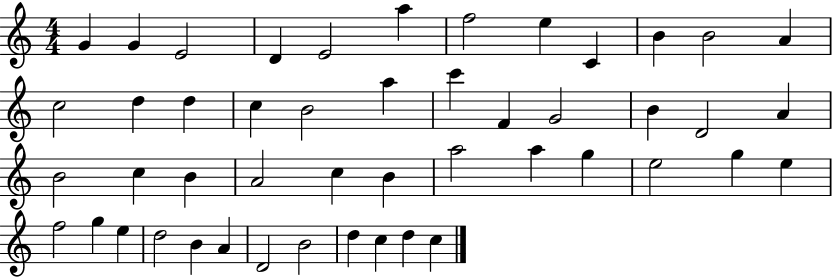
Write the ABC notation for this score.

X:1
T:
M:4/4
L:1/8
K:C
G2 G2 E4 | D2 E4 a2 | f4 e2 C2 | B2 B4 A2 |
c4 d2 d2 | c2 B4 a2 | c'2 F2 G4 | B2 D4 A2 |
B4 c2 B2 | A4 c2 B2 | a4 a2 g2 | e4 g2 e2 |
f4 g2 e2 | d4 B2 A2 | D4 B4 | d2 c2 d2 c2 |]